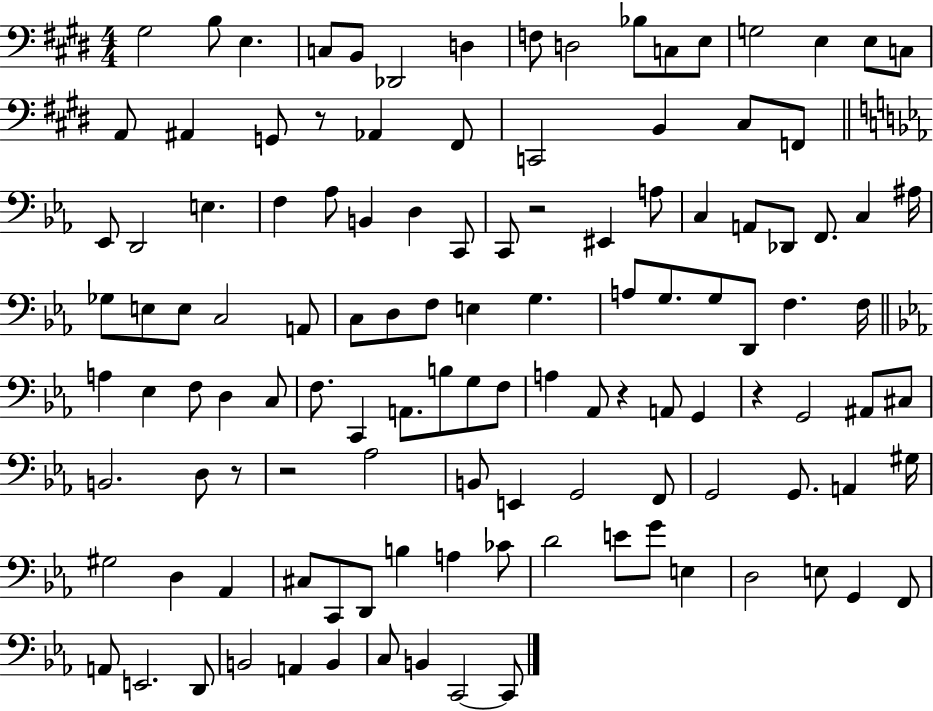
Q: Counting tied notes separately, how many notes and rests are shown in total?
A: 120